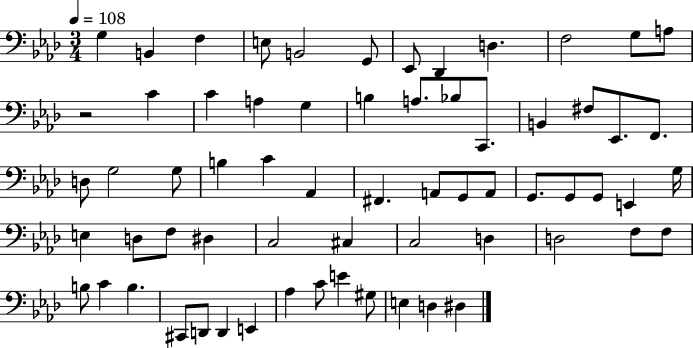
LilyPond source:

{
  \clef bass
  \numericTimeSignature
  \time 3/4
  \key aes \major
  \tempo 4 = 108
  g4 b,4 f4 | e8 b,2 g,8 | ees,8 des,4 d4. | f2 g8 a8 | \break r2 c'4 | c'4 a4 g4 | b4 a8. bes8 c,8. | b,4 fis8 ees,8. f,8. | \break d8 g2 g8 | b4 c'4 aes,4 | fis,4. a,8 g,8 a,8 | g,8. g,8 g,8 e,4 g16 | \break e4 d8 f8 dis4 | c2 cis4 | c2 d4 | d2 f8 f8 | \break b8 c'4 b4. | cis,8 d,8 d,4 e,4 | aes4 c'8 e'4 gis8 | e4 d4 dis4 | \break \bar "|."
}